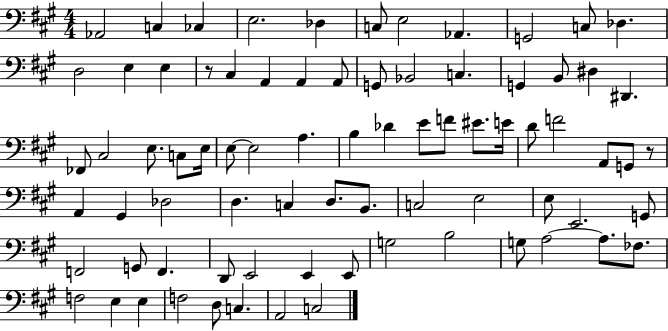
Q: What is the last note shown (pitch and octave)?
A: C3